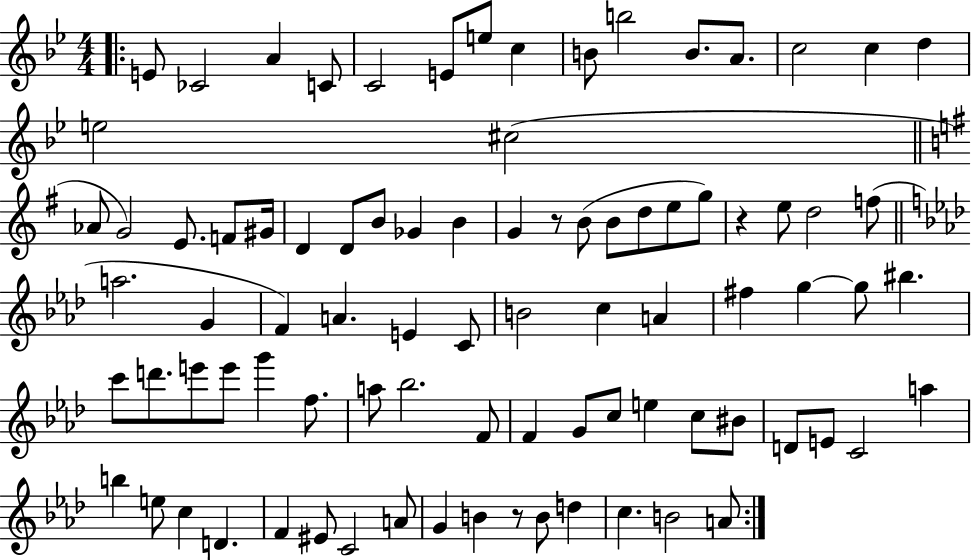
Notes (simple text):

E4/e Cb4/h A4/q C4/e C4/h E4/e E5/e C5/q B4/e B5/h B4/e. A4/e. C5/h C5/q D5/q E5/h C#5/h Ab4/e G4/h E4/e. F4/e G#4/s D4/q D4/e B4/e Gb4/q B4/q G4/q R/e B4/e B4/e D5/e E5/e G5/e R/q E5/e D5/h F5/e A5/h. G4/q F4/q A4/q. E4/q C4/e B4/h C5/q A4/q F#5/q G5/q G5/e B#5/q. C6/e D6/e. E6/e E6/e G6/q F5/e. A5/e Bb5/h. F4/e F4/q G4/e C5/e E5/q C5/e B#4/e D4/e E4/e C4/h A5/q B5/q E5/e C5/q D4/q. F4/q E#4/e C4/h A4/e G4/q B4/q R/e B4/e D5/q C5/q. B4/h A4/e